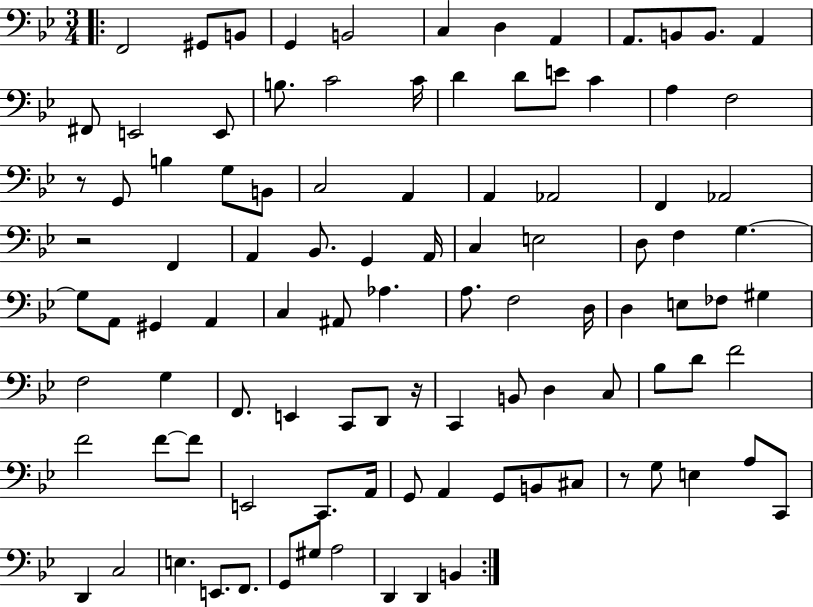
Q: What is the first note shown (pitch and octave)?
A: F2